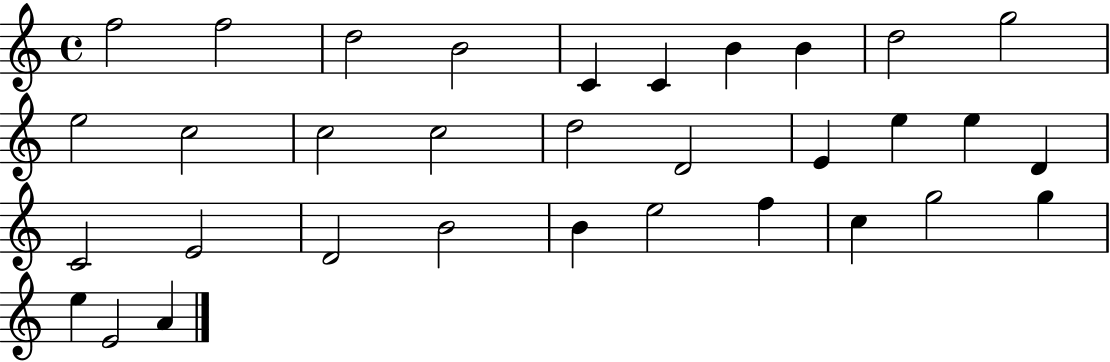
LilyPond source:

{
  \clef treble
  \time 4/4
  \defaultTimeSignature
  \key c \major
  f''2 f''2 | d''2 b'2 | c'4 c'4 b'4 b'4 | d''2 g''2 | \break e''2 c''2 | c''2 c''2 | d''2 d'2 | e'4 e''4 e''4 d'4 | \break c'2 e'2 | d'2 b'2 | b'4 e''2 f''4 | c''4 g''2 g''4 | \break e''4 e'2 a'4 | \bar "|."
}